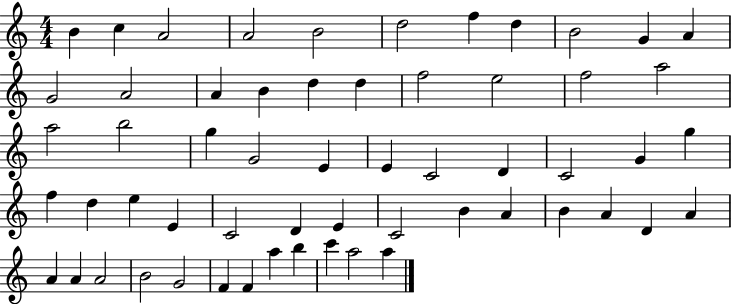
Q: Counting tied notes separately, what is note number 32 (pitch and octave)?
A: G5